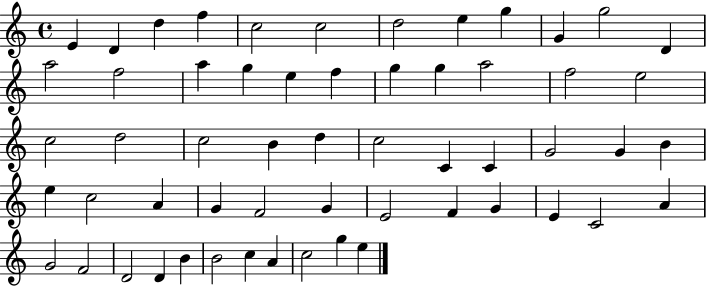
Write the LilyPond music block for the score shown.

{
  \clef treble
  \time 4/4
  \defaultTimeSignature
  \key c \major
  e'4 d'4 d''4 f''4 | c''2 c''2 | d''2 e''4 g''4 | g'4 g''2 d'4 | \break a''2 f''2 | a''4 g''4 e''4 f''4 | g''4 g''4 a''2 | f''2 e''2 | \break c''2 d''2 | c''2 b'4 d''4 | c''2 c'4 c'4 | g'2 g'4 b'4 | \break e''4 c''2 a'4 | g'4 f'2 g'4 | e'2 f'4 g'4 | e'4 c'2 a'4 | \break g'2 f'2 | d'2 d'4 b'4 | b'2 c''4 a'4 | c''2 g''4 e''4 | \break \bar "|."
}